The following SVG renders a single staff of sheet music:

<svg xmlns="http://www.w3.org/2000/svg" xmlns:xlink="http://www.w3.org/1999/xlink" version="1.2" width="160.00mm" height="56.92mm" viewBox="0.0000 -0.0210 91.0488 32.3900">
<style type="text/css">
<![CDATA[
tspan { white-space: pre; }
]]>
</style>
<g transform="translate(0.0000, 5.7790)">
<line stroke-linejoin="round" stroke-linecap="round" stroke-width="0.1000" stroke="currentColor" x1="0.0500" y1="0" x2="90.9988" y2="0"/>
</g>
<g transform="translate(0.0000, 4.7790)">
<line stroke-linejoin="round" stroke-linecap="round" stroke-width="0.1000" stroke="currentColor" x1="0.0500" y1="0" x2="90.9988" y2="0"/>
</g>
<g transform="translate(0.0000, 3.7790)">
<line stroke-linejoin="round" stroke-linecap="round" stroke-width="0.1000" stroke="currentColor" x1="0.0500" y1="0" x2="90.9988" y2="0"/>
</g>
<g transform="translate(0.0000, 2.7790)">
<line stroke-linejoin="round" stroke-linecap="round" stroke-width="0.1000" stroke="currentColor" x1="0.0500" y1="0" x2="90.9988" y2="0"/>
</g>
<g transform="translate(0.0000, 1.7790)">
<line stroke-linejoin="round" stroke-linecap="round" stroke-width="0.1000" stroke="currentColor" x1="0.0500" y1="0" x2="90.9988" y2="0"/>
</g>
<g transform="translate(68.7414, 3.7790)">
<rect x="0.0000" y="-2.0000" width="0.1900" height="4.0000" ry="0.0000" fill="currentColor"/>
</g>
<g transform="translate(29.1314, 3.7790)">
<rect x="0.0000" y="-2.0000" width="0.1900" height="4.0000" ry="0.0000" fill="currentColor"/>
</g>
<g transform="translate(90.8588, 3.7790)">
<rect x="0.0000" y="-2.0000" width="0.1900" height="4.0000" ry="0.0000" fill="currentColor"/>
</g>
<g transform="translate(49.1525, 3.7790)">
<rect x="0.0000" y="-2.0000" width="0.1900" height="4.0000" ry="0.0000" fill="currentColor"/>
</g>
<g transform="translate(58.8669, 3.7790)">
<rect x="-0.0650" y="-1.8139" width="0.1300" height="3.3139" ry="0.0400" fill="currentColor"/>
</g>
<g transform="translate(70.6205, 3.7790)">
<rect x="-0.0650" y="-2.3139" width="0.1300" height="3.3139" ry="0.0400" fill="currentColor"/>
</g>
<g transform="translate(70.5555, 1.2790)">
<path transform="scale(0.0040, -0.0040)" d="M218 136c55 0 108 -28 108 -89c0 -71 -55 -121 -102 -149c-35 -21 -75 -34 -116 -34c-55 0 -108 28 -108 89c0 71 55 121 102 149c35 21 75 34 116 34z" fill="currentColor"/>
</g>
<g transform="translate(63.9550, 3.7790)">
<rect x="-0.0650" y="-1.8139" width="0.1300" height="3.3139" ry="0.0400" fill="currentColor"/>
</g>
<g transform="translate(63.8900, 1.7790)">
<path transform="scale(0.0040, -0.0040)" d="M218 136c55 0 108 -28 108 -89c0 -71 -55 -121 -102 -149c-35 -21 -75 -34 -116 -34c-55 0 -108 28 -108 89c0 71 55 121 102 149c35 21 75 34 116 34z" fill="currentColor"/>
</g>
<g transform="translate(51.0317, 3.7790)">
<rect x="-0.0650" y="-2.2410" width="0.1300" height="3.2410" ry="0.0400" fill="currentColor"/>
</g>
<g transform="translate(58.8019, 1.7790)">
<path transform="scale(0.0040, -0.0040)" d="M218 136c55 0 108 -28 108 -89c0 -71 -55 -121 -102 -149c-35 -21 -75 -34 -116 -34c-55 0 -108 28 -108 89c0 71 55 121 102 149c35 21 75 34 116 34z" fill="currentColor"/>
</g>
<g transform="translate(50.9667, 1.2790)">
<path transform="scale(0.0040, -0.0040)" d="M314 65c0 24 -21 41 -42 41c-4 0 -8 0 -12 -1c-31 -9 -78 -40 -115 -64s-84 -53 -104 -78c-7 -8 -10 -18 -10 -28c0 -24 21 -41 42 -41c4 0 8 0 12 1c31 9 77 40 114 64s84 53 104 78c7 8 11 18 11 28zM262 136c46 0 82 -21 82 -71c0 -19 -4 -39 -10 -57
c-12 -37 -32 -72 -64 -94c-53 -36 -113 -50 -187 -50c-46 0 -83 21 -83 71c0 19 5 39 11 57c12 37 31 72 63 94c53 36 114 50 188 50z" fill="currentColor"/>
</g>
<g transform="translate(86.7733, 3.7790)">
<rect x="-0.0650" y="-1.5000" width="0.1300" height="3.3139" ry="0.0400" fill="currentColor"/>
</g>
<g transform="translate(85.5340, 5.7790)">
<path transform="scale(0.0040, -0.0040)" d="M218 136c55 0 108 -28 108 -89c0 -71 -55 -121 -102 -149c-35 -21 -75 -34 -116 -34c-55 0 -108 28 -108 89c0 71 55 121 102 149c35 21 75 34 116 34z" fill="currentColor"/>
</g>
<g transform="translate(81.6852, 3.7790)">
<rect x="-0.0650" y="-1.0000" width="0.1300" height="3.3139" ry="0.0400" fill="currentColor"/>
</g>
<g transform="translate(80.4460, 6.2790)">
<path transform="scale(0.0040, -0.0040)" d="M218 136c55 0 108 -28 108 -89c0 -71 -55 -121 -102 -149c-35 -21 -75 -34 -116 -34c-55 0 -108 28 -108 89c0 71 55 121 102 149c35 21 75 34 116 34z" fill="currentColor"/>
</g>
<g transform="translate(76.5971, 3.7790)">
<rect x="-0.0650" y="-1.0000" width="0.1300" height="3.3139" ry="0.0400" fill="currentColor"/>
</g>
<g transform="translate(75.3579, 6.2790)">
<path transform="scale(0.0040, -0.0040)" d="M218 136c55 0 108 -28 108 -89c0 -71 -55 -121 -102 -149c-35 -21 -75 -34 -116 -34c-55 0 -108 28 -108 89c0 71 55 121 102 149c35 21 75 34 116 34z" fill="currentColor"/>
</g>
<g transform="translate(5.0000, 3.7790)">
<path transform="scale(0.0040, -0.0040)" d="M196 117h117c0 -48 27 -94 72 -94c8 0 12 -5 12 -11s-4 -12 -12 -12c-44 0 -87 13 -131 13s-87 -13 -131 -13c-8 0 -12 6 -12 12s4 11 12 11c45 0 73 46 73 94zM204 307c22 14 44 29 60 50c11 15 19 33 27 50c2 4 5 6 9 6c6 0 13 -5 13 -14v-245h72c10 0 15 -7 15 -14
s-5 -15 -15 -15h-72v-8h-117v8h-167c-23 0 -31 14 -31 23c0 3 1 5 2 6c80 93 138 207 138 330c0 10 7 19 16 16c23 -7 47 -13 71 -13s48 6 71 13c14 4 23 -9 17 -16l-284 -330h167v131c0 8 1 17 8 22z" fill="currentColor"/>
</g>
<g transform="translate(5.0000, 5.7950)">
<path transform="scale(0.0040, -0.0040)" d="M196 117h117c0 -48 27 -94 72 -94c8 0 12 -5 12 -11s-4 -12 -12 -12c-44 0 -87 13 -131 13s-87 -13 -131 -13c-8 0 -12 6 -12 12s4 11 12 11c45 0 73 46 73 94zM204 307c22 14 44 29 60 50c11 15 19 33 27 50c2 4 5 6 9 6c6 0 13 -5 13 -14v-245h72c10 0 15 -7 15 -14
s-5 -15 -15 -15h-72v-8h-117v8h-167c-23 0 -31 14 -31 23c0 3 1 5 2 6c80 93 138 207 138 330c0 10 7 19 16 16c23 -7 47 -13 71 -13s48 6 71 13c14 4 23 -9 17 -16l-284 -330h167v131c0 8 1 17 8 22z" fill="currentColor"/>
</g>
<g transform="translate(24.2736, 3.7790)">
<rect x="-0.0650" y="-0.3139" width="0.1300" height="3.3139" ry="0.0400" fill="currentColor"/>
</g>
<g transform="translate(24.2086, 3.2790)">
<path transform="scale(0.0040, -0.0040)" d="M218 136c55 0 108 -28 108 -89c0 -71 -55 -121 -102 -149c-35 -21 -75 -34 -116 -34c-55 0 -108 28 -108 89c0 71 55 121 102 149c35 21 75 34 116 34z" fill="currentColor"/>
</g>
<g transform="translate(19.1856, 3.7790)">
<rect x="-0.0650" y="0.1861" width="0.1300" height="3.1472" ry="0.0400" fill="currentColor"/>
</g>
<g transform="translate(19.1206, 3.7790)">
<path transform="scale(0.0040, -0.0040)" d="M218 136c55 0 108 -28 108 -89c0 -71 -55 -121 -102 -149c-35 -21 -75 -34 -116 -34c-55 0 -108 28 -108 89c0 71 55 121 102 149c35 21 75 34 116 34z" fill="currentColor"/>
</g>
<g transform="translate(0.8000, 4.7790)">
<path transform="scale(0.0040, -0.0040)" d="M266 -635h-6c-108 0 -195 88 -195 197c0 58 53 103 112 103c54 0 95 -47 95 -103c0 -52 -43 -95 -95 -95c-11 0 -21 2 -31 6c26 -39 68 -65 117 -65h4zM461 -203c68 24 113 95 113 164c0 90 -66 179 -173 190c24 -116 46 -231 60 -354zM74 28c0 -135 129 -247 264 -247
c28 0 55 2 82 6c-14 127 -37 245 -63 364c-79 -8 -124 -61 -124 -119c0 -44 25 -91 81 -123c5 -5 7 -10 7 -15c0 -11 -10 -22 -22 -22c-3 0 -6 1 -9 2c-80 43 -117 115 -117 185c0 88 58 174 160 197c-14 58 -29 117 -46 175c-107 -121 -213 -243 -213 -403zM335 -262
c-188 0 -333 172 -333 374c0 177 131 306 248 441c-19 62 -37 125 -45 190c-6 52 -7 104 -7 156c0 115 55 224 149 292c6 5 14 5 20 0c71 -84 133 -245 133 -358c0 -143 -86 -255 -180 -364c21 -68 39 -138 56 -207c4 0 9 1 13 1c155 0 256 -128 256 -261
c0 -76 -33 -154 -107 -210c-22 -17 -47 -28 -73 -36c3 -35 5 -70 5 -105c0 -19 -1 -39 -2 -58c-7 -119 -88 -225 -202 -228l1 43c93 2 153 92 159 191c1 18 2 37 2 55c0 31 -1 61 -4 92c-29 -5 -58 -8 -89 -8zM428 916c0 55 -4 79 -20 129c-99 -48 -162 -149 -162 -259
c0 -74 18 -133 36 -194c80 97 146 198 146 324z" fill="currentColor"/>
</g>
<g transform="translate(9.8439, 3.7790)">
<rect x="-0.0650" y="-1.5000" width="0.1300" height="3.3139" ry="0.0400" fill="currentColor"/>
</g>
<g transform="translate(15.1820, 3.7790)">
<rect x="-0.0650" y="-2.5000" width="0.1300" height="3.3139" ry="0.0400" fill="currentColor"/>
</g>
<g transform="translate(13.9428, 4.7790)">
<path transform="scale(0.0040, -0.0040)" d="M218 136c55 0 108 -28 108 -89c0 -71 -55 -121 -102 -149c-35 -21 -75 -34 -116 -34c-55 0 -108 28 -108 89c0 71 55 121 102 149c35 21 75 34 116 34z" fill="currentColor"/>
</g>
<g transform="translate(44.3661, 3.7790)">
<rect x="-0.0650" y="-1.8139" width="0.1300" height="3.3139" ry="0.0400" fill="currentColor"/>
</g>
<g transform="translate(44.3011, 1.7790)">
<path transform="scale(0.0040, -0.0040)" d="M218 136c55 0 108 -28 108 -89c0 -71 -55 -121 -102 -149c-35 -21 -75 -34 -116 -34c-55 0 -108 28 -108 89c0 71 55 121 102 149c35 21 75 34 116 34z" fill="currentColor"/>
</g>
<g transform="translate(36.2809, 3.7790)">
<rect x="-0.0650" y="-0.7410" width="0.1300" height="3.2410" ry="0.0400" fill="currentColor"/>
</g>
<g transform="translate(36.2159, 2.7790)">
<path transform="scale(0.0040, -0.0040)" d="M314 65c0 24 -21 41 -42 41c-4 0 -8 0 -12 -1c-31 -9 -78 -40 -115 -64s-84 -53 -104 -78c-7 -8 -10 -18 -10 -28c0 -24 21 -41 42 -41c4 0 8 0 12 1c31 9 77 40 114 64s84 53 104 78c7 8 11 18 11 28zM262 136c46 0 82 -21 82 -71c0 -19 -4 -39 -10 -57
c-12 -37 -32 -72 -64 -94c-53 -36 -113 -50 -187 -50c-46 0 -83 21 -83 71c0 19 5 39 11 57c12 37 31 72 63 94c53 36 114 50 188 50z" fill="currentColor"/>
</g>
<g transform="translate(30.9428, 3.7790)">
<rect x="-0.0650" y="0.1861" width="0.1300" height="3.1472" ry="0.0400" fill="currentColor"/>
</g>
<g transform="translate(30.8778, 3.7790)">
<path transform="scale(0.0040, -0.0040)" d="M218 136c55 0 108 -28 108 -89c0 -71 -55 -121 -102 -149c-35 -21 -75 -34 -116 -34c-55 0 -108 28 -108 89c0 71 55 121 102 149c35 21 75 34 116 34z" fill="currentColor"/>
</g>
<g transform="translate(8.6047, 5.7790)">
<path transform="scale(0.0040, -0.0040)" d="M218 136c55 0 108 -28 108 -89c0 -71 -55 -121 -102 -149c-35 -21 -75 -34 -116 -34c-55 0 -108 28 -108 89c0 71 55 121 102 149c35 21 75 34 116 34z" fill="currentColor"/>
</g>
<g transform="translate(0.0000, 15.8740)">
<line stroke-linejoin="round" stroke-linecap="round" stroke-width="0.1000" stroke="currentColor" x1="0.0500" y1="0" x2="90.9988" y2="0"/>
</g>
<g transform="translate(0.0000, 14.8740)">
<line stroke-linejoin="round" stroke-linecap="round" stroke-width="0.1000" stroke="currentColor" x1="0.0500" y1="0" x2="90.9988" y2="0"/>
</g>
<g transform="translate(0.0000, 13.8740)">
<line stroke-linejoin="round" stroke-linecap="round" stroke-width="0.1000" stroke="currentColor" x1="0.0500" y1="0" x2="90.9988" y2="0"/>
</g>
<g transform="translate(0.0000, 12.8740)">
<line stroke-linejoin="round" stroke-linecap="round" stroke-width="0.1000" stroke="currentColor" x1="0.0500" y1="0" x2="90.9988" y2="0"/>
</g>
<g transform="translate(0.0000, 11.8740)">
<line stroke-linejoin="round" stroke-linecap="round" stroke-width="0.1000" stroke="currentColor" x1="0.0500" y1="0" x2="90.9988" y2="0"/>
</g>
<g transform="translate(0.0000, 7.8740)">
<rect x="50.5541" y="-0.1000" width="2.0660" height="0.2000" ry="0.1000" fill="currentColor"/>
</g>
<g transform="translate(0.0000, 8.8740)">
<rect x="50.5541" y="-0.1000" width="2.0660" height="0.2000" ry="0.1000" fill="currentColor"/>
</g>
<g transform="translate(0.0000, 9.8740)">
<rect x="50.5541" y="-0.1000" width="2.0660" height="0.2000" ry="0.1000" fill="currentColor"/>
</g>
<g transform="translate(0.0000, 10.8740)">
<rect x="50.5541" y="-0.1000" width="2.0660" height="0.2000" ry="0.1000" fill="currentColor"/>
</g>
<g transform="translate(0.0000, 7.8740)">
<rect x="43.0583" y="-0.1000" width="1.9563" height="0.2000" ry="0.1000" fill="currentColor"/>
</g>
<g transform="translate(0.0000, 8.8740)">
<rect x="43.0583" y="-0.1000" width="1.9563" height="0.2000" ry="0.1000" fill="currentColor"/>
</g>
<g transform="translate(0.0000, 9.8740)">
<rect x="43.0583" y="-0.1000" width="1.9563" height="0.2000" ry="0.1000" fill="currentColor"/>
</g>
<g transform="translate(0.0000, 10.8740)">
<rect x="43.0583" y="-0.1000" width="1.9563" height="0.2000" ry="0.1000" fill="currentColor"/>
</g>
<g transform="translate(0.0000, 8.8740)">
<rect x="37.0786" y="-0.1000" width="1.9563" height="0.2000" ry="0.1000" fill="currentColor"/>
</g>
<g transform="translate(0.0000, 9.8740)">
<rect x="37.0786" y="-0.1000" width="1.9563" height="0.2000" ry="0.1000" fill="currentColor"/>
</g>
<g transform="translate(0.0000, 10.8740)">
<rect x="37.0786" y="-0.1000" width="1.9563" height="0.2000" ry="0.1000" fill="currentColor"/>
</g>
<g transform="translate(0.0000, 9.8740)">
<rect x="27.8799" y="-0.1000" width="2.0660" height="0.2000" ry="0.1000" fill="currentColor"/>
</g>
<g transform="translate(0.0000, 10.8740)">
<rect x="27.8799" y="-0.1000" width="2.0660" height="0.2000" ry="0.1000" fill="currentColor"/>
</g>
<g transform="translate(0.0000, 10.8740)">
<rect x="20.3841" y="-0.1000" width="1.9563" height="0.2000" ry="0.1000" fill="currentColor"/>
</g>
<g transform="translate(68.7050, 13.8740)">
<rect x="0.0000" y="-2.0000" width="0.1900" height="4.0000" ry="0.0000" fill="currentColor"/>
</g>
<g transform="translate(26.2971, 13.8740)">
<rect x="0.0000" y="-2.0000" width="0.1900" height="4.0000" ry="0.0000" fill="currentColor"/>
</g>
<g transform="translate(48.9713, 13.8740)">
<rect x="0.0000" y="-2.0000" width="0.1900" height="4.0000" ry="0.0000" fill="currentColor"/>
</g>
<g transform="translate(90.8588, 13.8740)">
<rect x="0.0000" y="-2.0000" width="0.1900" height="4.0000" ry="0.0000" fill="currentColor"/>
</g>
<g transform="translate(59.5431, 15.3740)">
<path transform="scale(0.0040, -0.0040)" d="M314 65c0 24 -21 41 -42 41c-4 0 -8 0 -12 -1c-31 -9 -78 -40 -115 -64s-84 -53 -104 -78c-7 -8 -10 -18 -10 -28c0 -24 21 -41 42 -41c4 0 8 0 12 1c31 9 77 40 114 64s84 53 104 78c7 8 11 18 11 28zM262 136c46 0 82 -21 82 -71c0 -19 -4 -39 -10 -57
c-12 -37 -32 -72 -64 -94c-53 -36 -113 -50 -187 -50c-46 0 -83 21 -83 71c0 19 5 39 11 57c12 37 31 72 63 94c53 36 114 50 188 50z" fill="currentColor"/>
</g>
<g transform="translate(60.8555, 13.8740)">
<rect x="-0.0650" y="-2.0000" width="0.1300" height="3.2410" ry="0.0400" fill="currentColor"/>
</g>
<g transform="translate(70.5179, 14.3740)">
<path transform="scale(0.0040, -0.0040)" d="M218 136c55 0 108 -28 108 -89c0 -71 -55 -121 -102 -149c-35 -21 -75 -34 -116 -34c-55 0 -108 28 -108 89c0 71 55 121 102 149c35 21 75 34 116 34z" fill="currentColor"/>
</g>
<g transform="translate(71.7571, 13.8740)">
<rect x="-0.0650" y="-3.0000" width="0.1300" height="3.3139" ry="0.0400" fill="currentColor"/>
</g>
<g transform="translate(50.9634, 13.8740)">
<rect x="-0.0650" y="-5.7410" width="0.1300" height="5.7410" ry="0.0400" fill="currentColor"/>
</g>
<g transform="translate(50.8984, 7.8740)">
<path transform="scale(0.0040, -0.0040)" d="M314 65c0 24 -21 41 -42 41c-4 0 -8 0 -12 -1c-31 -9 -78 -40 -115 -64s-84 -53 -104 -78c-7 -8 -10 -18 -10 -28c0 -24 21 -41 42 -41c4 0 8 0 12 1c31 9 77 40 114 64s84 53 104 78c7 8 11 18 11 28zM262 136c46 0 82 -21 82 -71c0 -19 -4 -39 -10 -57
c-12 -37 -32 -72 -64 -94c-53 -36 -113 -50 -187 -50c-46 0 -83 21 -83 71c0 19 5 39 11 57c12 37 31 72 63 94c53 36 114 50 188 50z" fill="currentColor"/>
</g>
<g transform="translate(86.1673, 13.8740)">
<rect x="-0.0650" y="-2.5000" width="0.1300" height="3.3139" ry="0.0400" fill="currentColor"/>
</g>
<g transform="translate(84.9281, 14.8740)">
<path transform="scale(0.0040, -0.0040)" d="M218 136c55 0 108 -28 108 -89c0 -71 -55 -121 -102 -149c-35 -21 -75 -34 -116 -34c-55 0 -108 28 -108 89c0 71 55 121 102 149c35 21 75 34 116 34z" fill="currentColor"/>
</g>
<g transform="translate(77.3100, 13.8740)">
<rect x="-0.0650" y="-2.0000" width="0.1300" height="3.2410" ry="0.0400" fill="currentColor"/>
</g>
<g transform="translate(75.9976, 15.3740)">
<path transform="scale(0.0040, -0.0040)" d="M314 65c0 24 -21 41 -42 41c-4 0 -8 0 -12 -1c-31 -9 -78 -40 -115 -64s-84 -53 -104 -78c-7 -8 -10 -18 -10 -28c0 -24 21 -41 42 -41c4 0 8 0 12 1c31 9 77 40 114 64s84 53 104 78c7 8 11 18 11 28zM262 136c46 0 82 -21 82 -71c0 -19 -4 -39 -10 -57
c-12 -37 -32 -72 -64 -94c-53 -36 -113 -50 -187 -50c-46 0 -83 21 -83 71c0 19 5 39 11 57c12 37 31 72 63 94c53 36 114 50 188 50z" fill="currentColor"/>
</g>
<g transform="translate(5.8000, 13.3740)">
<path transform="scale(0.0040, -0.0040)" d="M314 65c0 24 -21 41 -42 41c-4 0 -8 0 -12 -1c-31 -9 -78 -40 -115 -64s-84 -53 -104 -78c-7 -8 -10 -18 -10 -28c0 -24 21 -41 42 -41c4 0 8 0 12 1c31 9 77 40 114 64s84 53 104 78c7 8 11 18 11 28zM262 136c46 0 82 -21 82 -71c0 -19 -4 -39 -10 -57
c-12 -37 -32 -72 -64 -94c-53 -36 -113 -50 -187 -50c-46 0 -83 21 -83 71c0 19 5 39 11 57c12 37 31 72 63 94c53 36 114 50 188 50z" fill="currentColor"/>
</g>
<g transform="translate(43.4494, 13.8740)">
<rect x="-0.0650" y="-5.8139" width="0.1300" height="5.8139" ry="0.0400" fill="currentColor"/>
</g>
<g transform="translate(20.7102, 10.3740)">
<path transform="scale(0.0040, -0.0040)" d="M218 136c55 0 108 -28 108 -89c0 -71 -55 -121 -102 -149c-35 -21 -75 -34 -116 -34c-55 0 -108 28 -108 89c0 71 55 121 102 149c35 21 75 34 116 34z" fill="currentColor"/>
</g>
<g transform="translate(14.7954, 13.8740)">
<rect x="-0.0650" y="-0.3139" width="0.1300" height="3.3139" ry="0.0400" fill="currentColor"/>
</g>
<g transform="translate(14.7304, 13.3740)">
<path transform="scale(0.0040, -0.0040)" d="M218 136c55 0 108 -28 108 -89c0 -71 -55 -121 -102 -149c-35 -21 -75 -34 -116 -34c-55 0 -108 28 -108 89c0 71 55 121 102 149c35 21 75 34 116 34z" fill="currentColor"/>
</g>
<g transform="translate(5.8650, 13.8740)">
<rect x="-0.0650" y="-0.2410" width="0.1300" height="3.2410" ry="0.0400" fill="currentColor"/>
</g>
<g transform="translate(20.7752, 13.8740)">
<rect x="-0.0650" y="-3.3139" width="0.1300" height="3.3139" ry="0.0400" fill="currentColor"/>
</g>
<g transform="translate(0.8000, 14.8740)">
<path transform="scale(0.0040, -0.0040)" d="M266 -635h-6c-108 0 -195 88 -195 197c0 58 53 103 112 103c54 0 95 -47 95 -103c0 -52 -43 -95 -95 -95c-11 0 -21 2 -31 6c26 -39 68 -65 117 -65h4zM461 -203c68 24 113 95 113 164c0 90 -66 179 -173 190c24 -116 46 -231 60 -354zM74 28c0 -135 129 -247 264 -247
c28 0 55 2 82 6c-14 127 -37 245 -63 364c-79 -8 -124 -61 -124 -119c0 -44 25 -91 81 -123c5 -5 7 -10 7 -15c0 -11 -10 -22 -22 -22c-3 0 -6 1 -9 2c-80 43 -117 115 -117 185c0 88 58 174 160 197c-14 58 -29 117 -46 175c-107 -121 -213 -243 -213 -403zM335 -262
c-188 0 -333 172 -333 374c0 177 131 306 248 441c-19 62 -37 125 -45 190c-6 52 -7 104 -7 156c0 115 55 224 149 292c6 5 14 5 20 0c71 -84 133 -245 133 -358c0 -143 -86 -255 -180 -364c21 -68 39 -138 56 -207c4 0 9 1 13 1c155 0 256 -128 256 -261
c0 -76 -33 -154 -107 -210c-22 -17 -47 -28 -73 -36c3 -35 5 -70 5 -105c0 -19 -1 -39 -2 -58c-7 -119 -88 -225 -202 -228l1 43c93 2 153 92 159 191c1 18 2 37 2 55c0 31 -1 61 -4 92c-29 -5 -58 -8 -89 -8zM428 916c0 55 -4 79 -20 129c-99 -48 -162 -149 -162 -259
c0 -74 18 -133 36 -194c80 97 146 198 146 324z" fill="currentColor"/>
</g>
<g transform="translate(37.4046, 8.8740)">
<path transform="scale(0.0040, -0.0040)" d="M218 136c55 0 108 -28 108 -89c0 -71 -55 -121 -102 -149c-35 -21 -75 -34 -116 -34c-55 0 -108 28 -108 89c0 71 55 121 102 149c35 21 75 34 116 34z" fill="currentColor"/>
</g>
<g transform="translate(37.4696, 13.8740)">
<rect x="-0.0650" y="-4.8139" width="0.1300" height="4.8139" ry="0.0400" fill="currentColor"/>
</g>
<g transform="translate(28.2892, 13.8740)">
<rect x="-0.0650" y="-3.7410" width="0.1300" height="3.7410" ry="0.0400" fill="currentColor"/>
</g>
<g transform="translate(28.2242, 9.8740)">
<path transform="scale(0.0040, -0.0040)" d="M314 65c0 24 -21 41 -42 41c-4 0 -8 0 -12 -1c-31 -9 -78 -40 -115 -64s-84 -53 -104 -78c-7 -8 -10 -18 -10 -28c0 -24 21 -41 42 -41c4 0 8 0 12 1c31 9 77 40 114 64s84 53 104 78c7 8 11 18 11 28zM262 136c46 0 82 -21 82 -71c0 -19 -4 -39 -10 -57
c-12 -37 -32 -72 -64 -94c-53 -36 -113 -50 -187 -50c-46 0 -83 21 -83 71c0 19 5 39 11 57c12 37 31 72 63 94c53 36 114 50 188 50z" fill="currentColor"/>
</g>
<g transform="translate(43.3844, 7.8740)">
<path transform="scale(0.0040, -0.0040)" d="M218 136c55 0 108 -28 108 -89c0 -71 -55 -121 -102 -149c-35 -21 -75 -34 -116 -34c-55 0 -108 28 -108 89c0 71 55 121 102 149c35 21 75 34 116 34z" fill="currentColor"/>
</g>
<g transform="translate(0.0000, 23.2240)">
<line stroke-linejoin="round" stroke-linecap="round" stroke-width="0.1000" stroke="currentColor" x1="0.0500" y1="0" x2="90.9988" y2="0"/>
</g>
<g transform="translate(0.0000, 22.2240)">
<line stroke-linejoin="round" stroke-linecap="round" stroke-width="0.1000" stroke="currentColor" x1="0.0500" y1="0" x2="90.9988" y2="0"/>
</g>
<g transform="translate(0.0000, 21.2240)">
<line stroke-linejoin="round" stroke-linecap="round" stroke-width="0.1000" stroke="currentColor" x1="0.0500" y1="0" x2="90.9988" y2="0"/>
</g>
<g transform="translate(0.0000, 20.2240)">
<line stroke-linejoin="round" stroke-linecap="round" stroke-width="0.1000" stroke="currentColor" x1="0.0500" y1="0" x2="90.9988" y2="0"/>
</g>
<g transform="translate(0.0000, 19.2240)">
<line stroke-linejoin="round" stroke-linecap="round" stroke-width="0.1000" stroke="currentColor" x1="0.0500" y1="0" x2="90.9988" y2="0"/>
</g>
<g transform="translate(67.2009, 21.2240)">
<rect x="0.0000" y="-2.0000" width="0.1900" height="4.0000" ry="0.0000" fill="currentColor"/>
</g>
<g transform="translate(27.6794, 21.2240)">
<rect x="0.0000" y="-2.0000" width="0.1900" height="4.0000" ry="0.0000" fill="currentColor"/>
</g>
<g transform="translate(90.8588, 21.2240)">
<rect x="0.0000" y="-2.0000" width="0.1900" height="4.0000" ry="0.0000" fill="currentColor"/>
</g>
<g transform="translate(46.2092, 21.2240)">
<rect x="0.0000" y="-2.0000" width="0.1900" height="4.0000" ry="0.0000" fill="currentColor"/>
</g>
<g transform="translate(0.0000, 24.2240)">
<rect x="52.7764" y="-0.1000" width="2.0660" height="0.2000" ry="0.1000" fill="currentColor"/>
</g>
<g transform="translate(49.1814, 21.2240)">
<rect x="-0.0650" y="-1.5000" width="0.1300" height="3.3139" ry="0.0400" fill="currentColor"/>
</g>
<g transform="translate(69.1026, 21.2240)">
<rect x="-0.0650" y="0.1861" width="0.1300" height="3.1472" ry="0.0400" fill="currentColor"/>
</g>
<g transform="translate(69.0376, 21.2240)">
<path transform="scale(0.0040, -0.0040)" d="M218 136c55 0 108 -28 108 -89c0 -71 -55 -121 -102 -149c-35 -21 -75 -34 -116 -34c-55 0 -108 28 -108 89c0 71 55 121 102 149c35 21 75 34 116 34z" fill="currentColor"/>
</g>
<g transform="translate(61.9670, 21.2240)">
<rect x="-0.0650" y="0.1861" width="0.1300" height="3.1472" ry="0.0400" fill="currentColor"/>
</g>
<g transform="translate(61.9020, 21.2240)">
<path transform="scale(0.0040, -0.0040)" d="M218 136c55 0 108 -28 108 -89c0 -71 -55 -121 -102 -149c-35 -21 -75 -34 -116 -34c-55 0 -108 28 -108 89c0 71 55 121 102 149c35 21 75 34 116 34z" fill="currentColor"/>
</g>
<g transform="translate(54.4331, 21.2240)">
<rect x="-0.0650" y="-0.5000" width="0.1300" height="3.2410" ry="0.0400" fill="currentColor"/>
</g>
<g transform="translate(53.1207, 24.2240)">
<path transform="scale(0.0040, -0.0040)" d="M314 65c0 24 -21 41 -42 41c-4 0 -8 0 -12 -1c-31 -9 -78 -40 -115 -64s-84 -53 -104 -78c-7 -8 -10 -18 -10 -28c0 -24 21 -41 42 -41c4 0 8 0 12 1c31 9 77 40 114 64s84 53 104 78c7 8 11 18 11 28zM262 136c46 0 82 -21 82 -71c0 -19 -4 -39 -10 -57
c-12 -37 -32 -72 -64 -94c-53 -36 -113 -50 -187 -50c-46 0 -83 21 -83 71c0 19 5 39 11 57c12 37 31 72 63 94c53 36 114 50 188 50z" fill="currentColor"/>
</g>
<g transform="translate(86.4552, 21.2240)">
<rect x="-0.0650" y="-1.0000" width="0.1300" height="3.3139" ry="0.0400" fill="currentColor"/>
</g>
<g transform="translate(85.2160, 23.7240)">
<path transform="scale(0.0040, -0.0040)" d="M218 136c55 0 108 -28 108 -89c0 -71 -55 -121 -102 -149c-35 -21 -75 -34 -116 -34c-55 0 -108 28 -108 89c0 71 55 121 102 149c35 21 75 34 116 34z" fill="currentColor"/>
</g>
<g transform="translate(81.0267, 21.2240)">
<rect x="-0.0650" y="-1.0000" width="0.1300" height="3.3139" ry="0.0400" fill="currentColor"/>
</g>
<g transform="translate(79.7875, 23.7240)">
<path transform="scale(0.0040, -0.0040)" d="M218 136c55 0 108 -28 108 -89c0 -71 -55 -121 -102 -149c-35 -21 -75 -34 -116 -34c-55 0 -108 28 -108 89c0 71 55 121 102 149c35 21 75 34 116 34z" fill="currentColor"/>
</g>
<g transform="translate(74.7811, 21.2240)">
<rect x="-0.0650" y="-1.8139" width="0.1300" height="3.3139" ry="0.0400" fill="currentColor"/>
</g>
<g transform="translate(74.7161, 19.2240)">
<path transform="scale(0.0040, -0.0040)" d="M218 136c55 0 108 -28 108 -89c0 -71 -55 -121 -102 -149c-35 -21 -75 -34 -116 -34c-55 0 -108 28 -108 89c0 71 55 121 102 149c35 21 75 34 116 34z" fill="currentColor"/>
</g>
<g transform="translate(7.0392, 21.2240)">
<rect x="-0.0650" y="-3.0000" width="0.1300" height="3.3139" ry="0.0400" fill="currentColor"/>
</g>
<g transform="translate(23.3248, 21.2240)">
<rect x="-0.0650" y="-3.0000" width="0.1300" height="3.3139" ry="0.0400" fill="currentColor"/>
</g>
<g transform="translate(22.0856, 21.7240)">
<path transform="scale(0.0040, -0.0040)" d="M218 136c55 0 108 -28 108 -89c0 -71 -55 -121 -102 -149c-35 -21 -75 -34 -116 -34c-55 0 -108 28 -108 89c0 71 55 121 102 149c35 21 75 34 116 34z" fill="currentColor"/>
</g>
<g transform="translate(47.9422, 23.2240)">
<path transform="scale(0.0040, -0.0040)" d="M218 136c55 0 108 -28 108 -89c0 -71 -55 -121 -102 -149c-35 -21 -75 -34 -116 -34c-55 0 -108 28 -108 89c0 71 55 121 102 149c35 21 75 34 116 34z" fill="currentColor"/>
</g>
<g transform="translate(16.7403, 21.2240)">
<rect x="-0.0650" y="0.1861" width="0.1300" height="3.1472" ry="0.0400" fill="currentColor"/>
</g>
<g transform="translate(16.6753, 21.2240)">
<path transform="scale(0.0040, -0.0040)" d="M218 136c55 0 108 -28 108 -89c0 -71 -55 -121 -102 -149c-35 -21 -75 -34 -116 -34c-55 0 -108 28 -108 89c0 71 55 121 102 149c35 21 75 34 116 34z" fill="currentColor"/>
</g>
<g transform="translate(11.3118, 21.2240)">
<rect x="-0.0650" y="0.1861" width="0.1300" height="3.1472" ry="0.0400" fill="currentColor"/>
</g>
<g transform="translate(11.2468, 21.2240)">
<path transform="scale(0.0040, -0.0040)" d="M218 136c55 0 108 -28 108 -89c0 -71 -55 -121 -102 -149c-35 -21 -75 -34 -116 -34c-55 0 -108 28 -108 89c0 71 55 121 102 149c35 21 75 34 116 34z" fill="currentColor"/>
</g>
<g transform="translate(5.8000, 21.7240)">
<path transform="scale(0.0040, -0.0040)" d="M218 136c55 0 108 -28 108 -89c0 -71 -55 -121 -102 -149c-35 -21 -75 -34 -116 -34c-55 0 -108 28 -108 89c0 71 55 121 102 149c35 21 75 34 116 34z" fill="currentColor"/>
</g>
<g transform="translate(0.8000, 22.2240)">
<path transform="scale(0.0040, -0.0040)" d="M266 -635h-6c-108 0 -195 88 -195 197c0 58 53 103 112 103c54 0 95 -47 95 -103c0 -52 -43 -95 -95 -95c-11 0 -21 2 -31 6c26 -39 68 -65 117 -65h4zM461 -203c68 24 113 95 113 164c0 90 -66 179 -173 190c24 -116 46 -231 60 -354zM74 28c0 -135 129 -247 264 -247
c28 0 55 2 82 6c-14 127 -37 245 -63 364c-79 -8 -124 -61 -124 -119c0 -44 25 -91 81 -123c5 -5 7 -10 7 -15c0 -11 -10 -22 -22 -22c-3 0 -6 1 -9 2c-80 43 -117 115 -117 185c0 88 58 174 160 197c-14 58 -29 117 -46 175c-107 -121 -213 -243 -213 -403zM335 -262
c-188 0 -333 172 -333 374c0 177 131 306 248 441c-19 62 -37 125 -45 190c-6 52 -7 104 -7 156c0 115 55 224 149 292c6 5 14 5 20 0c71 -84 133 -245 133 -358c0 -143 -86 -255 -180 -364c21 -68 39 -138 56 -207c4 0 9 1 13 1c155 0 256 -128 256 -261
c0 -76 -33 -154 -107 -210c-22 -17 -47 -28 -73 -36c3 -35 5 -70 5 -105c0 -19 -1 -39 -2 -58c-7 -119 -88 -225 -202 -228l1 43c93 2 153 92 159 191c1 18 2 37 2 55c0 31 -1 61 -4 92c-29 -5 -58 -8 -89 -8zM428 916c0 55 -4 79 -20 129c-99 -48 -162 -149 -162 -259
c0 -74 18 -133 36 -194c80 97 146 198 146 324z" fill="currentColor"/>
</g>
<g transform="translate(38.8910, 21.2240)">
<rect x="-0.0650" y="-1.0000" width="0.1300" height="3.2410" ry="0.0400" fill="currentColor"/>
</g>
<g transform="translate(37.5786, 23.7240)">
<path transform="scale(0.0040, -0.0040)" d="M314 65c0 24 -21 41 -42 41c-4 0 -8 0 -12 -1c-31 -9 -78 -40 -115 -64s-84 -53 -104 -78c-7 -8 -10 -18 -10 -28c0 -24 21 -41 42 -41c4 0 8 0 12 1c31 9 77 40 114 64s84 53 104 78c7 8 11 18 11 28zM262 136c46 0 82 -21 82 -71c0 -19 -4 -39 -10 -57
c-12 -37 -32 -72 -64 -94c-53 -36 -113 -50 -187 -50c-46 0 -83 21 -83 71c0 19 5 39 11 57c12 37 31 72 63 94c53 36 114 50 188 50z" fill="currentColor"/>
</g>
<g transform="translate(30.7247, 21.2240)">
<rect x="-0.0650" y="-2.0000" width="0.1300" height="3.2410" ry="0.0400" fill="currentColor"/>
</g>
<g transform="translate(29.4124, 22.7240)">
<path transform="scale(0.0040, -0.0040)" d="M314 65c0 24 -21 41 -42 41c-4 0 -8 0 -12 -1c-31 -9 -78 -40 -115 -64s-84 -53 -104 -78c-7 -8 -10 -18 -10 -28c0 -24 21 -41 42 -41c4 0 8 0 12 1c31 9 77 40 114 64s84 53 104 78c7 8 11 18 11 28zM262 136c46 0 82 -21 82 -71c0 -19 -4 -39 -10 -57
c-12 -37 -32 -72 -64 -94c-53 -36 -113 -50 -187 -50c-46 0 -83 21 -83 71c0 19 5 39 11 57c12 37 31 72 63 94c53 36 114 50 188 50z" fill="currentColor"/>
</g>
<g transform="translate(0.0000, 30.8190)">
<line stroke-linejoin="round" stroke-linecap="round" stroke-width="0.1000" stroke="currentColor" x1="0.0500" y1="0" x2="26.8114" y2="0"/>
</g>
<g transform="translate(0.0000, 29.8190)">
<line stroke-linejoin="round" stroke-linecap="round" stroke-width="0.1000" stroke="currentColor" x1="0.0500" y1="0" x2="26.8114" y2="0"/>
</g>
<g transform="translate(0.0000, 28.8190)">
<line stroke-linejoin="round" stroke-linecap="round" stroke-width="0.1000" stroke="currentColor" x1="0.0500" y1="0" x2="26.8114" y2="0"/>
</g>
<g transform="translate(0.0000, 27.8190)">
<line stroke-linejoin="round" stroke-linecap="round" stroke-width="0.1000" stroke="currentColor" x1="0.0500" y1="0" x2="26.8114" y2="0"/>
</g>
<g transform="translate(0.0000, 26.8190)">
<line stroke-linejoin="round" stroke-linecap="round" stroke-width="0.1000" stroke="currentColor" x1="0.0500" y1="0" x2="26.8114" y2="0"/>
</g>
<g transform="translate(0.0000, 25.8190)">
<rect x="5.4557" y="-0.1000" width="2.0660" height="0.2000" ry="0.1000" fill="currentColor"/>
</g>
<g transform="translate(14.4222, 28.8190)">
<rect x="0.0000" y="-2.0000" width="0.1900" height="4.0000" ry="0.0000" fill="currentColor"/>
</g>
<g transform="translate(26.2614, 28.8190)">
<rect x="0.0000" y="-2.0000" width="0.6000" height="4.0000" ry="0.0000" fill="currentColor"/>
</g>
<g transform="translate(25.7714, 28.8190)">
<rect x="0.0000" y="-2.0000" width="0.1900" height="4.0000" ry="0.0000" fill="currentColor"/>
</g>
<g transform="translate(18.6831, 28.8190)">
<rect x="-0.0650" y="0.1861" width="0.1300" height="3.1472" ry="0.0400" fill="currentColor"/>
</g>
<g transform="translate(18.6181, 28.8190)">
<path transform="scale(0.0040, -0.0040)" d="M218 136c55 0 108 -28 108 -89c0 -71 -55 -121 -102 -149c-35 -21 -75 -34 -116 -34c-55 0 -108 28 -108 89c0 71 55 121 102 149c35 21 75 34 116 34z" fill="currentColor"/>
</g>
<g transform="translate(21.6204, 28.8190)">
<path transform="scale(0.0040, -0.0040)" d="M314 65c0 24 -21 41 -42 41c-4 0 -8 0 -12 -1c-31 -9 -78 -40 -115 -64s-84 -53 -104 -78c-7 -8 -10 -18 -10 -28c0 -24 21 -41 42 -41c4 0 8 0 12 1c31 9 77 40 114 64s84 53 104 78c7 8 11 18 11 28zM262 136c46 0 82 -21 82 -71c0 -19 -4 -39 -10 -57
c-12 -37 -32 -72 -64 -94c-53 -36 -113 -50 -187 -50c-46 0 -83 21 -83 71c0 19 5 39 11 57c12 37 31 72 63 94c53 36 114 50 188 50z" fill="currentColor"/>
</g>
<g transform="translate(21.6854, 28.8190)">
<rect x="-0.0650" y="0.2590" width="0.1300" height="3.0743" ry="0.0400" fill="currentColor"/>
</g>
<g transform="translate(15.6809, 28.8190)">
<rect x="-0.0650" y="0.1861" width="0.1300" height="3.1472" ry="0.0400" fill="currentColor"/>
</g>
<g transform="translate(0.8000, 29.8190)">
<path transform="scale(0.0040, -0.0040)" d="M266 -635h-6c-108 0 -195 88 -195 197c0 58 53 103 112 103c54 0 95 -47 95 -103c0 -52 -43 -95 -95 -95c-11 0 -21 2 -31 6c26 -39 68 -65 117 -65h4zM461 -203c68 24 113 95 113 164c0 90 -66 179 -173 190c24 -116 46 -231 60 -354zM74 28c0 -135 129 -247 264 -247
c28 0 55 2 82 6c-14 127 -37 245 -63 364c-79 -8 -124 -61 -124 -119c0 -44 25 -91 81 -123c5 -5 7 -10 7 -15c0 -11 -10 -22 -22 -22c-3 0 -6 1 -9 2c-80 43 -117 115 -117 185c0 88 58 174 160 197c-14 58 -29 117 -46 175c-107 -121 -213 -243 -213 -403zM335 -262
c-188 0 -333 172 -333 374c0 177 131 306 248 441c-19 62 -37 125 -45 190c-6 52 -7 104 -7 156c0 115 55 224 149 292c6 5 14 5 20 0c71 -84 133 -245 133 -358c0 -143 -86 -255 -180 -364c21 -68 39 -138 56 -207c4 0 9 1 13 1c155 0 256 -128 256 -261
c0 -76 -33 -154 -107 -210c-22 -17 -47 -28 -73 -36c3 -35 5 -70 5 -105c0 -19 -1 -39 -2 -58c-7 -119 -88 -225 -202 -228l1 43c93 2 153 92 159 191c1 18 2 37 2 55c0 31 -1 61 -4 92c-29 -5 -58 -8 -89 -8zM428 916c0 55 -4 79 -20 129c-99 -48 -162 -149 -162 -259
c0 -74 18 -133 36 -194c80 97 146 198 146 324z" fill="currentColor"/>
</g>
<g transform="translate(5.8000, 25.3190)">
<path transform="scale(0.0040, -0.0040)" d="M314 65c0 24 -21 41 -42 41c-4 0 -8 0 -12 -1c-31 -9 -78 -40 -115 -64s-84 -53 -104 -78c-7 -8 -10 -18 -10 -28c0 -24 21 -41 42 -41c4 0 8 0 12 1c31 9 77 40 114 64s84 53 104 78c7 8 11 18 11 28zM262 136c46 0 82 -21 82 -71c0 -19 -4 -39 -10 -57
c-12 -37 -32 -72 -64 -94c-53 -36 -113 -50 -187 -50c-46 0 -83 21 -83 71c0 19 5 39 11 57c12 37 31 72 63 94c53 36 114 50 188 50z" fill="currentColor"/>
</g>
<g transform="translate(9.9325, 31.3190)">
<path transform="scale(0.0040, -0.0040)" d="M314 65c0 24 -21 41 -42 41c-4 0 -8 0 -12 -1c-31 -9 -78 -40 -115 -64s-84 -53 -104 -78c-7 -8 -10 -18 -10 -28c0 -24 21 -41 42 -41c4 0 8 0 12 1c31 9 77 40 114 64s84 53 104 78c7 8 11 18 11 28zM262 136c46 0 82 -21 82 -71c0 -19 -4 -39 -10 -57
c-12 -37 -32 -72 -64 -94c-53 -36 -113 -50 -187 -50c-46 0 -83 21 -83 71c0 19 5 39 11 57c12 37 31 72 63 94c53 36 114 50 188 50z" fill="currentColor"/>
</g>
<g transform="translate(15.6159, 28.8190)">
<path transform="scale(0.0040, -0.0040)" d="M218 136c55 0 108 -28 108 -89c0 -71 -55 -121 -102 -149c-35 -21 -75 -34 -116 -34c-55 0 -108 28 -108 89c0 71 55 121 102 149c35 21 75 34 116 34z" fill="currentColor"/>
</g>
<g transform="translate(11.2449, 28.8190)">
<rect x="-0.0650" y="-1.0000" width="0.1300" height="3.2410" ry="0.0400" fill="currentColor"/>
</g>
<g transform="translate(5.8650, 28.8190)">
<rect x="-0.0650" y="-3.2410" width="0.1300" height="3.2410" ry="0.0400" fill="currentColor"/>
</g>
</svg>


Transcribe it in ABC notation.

X:1
T:
M:4/4
L:1/8
K:C
E2 G2 B2 c2 | B2 d4 f2 | g4 f2 f2 | g2 D2 D2 E2 |
c4 c2 b2 | c'4 e'2 g'2 | g'4 F4 | A2 F4 G2 |
A2 B2 B2 A2 | F4 D4 | E2 C4 B2 | B2 f2 D2 D2 |
b4 D4 | B2 B2 B4 |]